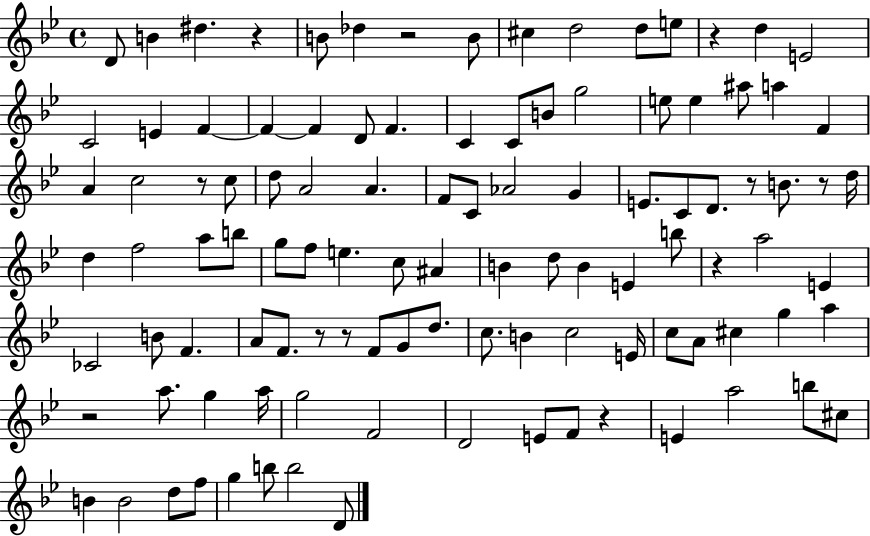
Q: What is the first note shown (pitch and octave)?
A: D4